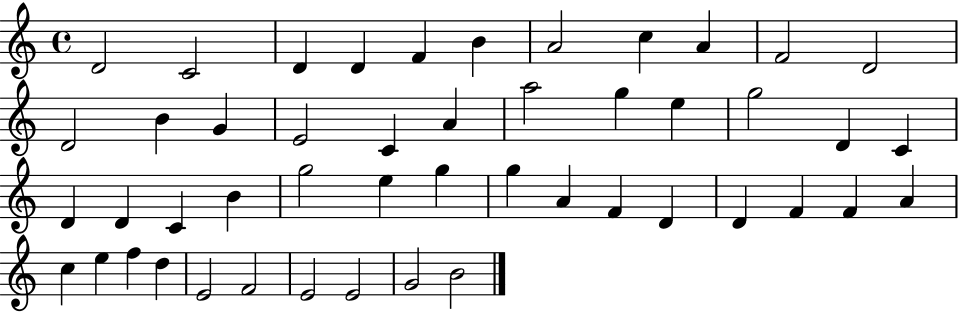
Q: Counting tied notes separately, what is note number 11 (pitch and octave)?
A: D4